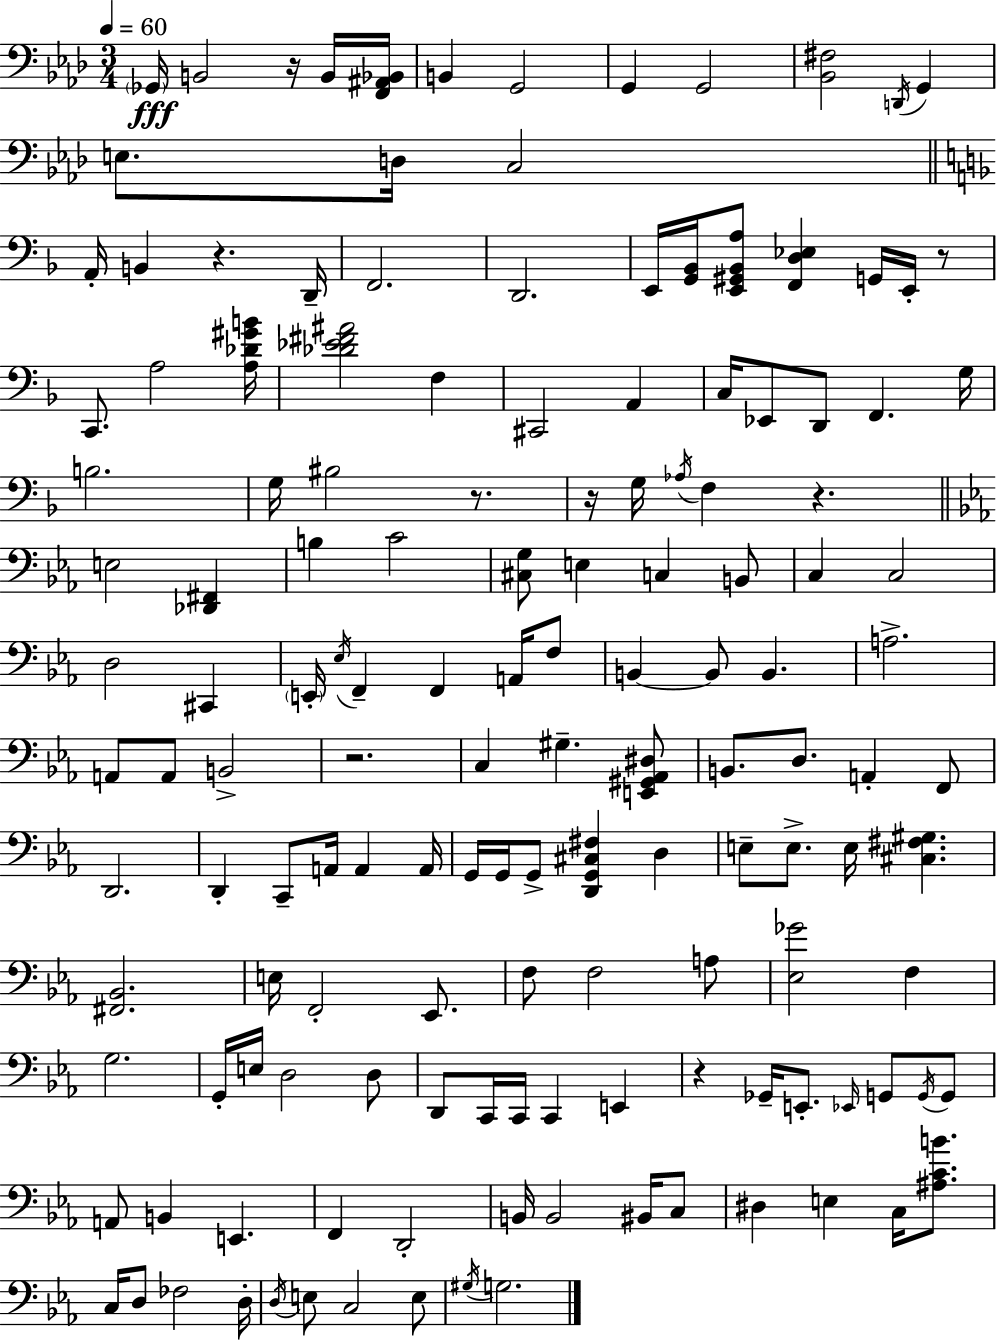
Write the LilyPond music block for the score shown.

{
  \clef bass
  \numericTimeSignature
  \time 3/4
  \key aes \major
  \tempo 4 = 60
  \parenthesize ges,16\fff b,2 r16 b,16 <f, ais, bes,>16 | b,4 g,2 | g,4 g,2 | <bes, fis>2 \acciaccatura { d,16 } g,4 | \break e8. d16 c2 | \bar "||" \break \key d \minor a,16-. b,4 r4. d,16-- | f,2. | d,2. | e,16 <g, bes,>16 <e, gis, bes, a>8 <f, d ees>4 g,16 e,16-. r8 | \break c,8. a2 <a des' gis' b'>16 | <des' ees' fis' ais'>2 f4 | cis,2 a,4 | c16 ees,8 d,8 f,4. g16 | \break b2. | g16 bis2 r8. | r16 g16 \acciaccatura { aes16 } f4 r4. | \bar "||" \break \key c \minor e2 <des, fis,>4 | b4 c'2 | <cis g>8 e4 c4 b,8 | c4 c2 | \break d2 cis,4 | \parenthesize e,16-. \acciaccatura { ees16 } f,4-- f,4 a,16 f8 | b,4~ b,8 b,4. | a2.-> | \break a,8 a,8 b,2-> | r2. | c4 gis4.-- <e, gis, aes, dis>8 | b,8. d8. a,4-. f,8 | \break d,2. | d,4-. c,8-- a,16 a,4 a,16 | g,16 g,16 g,8-> <d, g, cis fis>4 d4 | e8-- e8.-> e16 <cis fis gis>4. | \break <fis, bes,>2. | e16 f,2-. ees,8. | f8 f2 a8 | <ees ges'>2 f4 | \break g2. | g,16-. e16 d2 d8 | d,8 c,16 c,16 c,4 e,4 | r4 ges,16-- e,8.-. \grace { ees,16 } g,8 \acciaccatura { g,16 } g,8 | \break a,8 b,4 e,4. | f,4 d,2-. | b,16 b,2 bis,16 c8 | dis4 e4 c16 <ais c' b'>8. | \break c16 d8 fes2 d16-. | \acciaccatura { d16 } e8 c2 e8 | \acciaccatura { gis16 } g2. | \bar "|."
}